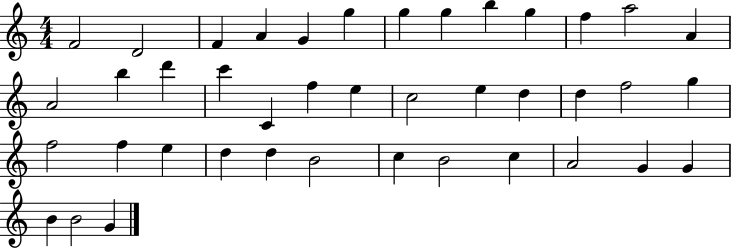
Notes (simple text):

F4/h D4/h F4/q A4/q G4/q G5/q G5/q G5/q B5/q G5/q F5/q A5/h A4/q A4/h B5/q D6/q C6/q C4/q F5/q E5/q C5/h E5/q D5/q D5/q F5/h G5/q F5/h F5/q E5/q D5/q D5/q B4/h C5/q B4/h C5/q A4/h G4/q G4/q B4/q B4/h G4/q